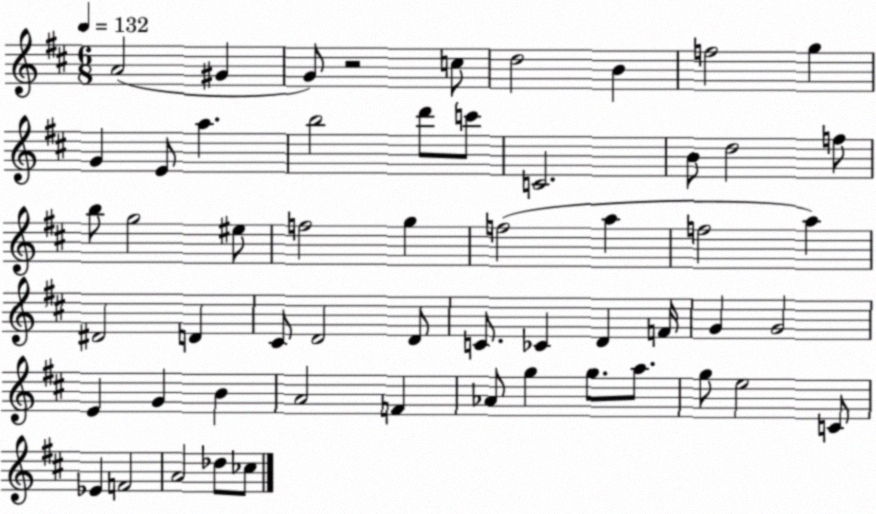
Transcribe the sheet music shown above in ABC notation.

X:1
T:
M:6/8
L:1/8
Q:1/4=132
K:D
(A4 ^G2 | G) z4 =c | d4 B2 | =f4 g2 |
G2 E a3 | b4 d' =c' | =C6 | B d4 =f |
b g4 ^e | =f4 g2 | (=f4 a2 | =f4 a2) |
^D4 =D2 | C D4 D | =C3/2 _C2 D2 =F/2 | G2 G4 |
E2 G2 B2 | A4 =F2 | _A g2 g3/2 =a3/2 | g e4 =C |
_E2 =F4 | A4 _d _c |]